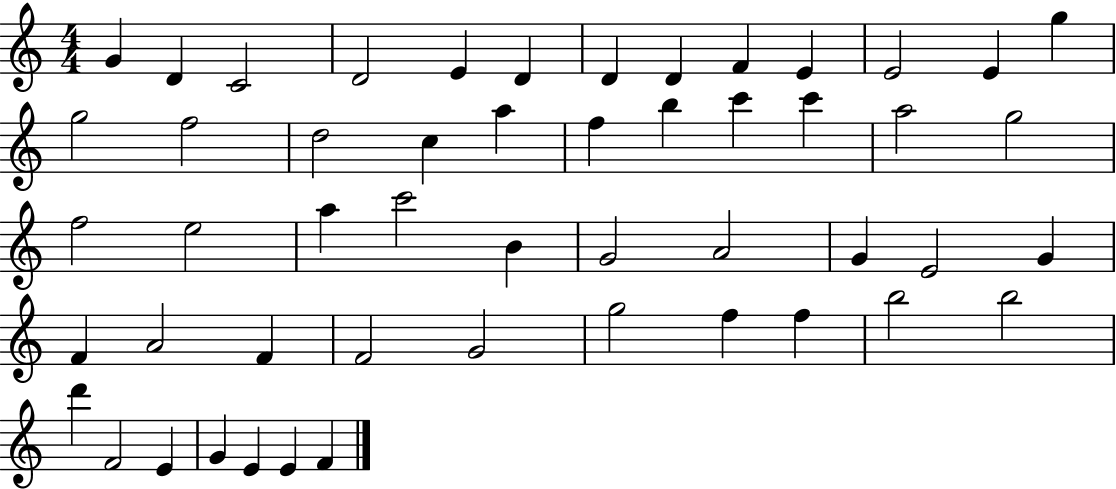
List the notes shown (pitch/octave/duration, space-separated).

G4/q D4/q C4/h D4/h E4/q D4/q D4/q D4/q F4/q E4/q E4/h E4/q G5/q G5/h F5/h D5/h C5/q A5/q F5/q B5/q C6/q C6/q A5/h G5/h F5/h E5/h A5/q C6/h B4/q G4/h A4/h G4/q E4/h G4/q F4/q A4/h F4/q F4/h G4/h G5/h F5/q F5/q B5/h B5/h D6/q F4/h E4/q G4/q E4/q E4/q F4/q